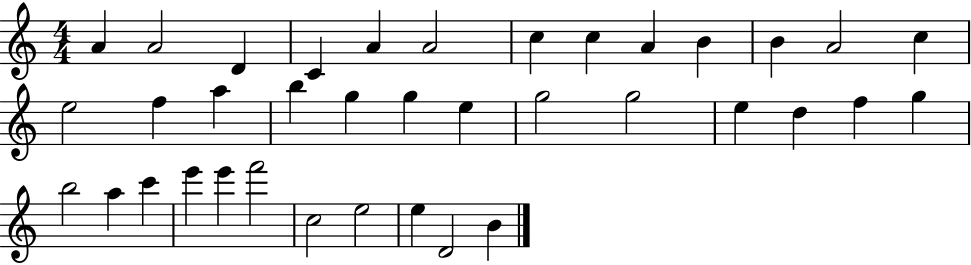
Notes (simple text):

A4/q A4/h D4/q C4/q A4/q A4/h C5/q C5/q A4/q B4/q B4/q A4/h C5/q E5/h F5/q A5/q B5/q G5/q G5/q E5/q G5/h G5/h E5/q D5/q F5/q G5/q B5/h A5/q C6/q E6/q E6/q F6/h C5/h E5/h E5/q D4/h B4/q